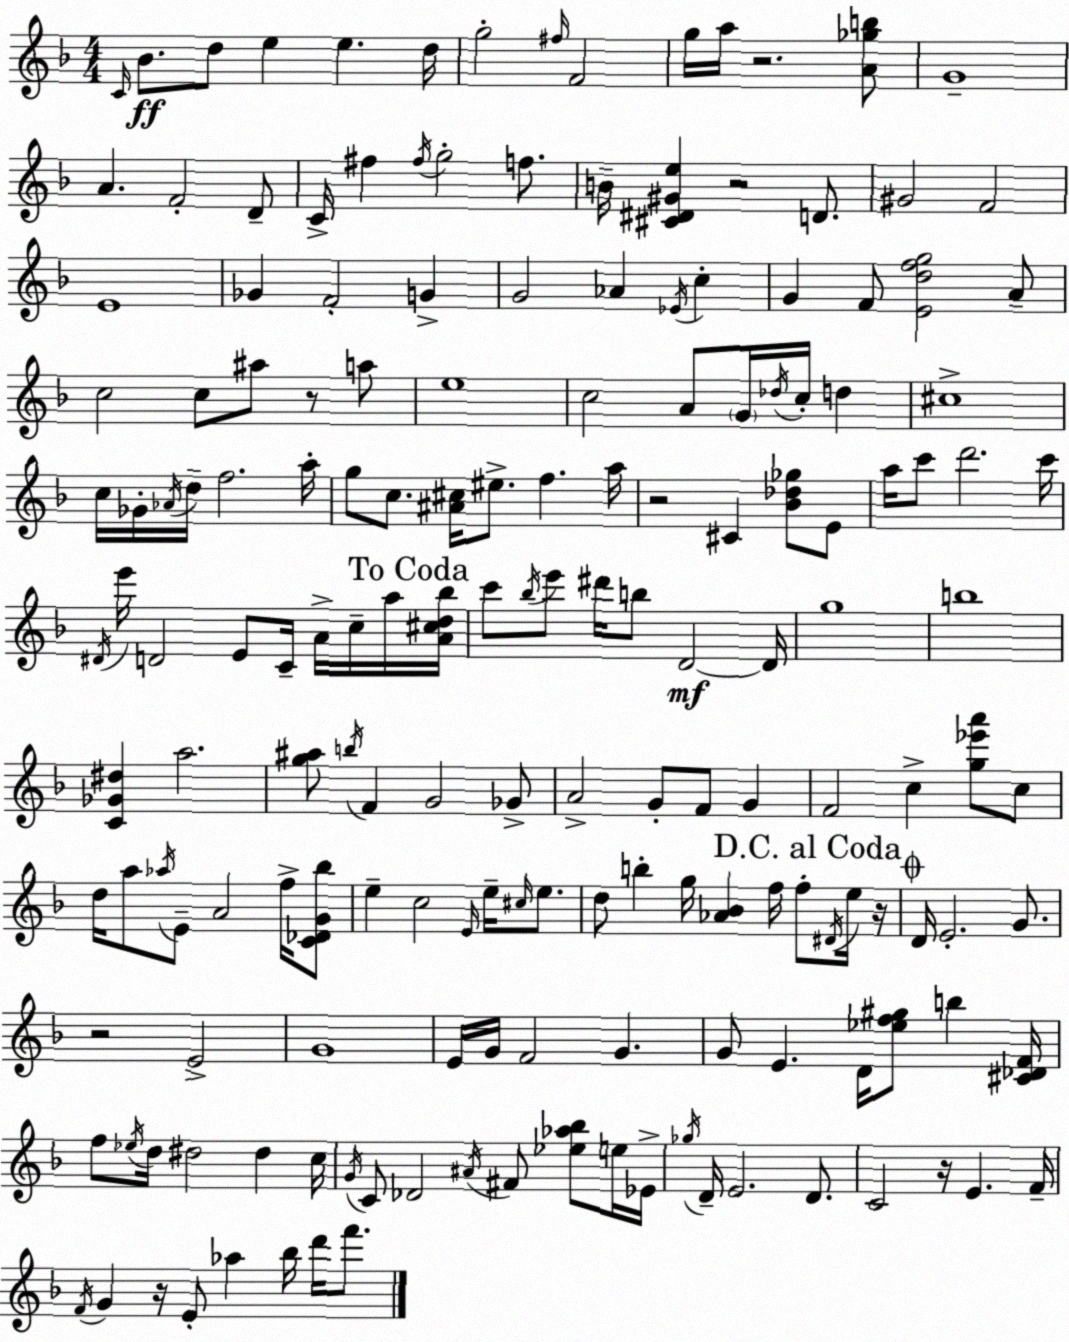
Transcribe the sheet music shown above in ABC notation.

X:1
T:
M:4/4
L:1/8
K:F
{C/2} !ff!B3/2 d e2 e3 d/2 | .g4 {^f/2} =F4 | g/2 a/2 z6 [A_g=b] | !tenuto!G8 |
A3 .F4 !tenuto!D | !accent!C/2 ^f2 {/^f/2} .g4 =f3/2 | !tenuto!=B/2 [^C^D^Ge]2 z4 =D3/2 | ^G4 F4 |
E8 | _G2 .F4 !accent!=G2 | G4 _A2 {/_E/2} .c2 | G2 F [Edfg]4 !tenuto!A |
c4 c ^a z =a | e8 | c4 A G/2 {/_d/2} .c/2 =d2 | !accent!^c8 |
c/2 ._G/2 {/_A/2} !tenuto!d/2 f6 .=a/2 | g c3/2 [^A^c]/2 !accent!^e3/2 f3 =a/2 | z4 ^C2 [B_d_g] E | a/2 c' d'6 c'/2 |
{/^D/2} e'/2 =D4 E !tenuto!C/2 !accent!A/2 !tenuto!c/2 a/2 [A^c=db]/2 "^To Coda"| c' {/b/2} e' ^d'/2 =b !mf!=D4- =D/2 | g8 | =b8 |
[C_G^d]2 a6 | [g^a] {/=b/2} F2 G4 !accent!_G | !accent!A4 .G F G2 | F4 !accent!c2 [g_e'a'] c |
d/2 a {/_a/2} !tenuto!E =A4 !accent!f/2 [C_DGb] | !tenuto!e2 c4 {E/2} !tenuto!e/2 {^c/2} e3/2 | d .=b2 g/2 [_A_B]2 f/2 .f {/^D/2} e/2 z/2 "^D.C. al Coda"| !coda!D/2 .E6 G3/2 |
z4 !accent!E4 | G8 | E/2 G/2 F4 G3 | G E3 D/2 [_ef^g] =b2 [^C_DF]/2 |
f {/_e/2} d/2 ^d4 ^d2 c/2 | {/G/2} C _D4 {/^A/2} ^F [_e_ab] =e/2 !accent!_E/2 | {/_g/2} !tenuto!D/2 E6 D3/2 | C4 z/2 E3 !tenuto!F/2 |
{/F/2} G2 z/2 .E _a2 b/2 d'/2 f'3/2 |]